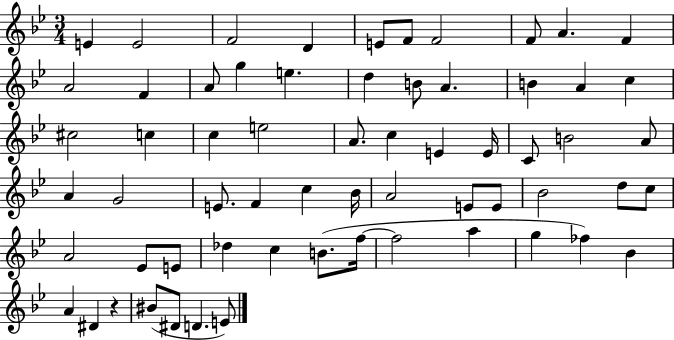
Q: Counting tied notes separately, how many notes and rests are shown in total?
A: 63